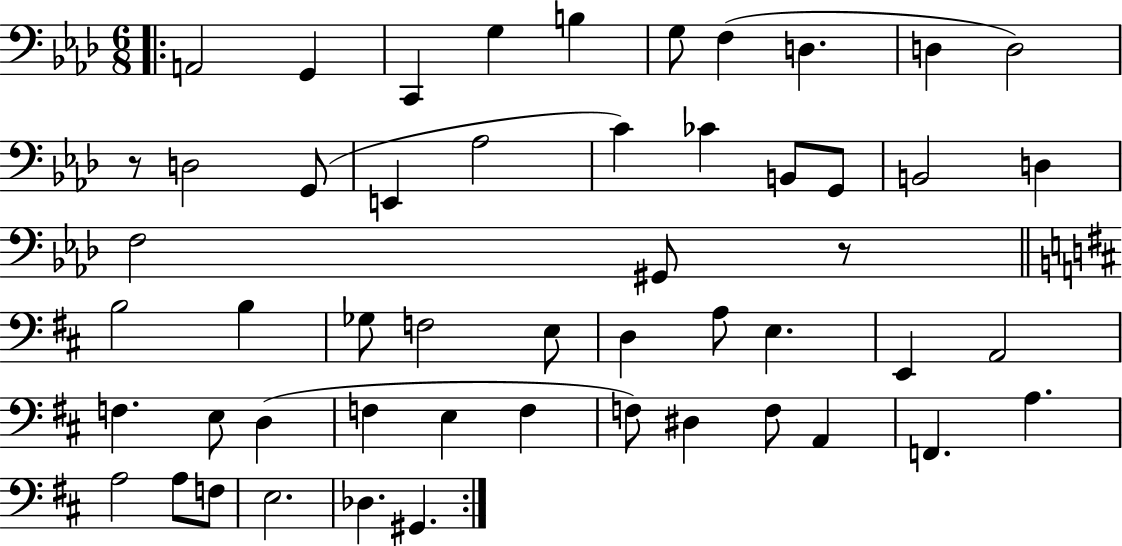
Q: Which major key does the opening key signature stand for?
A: Ab major